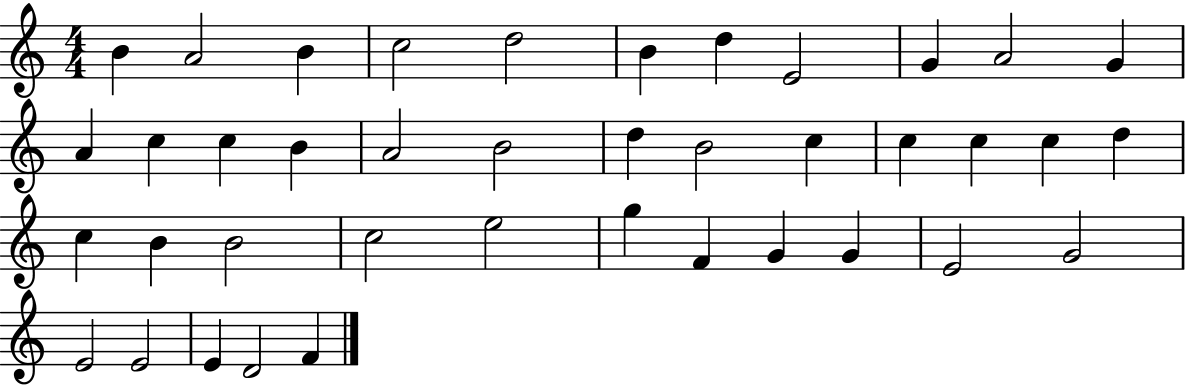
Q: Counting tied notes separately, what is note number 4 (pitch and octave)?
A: C5